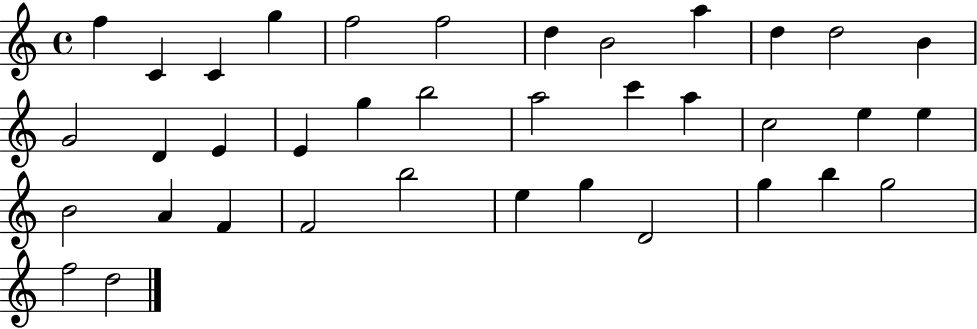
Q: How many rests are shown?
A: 0